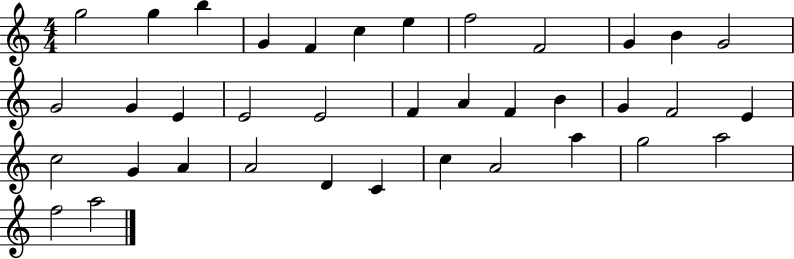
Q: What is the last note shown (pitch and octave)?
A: A5